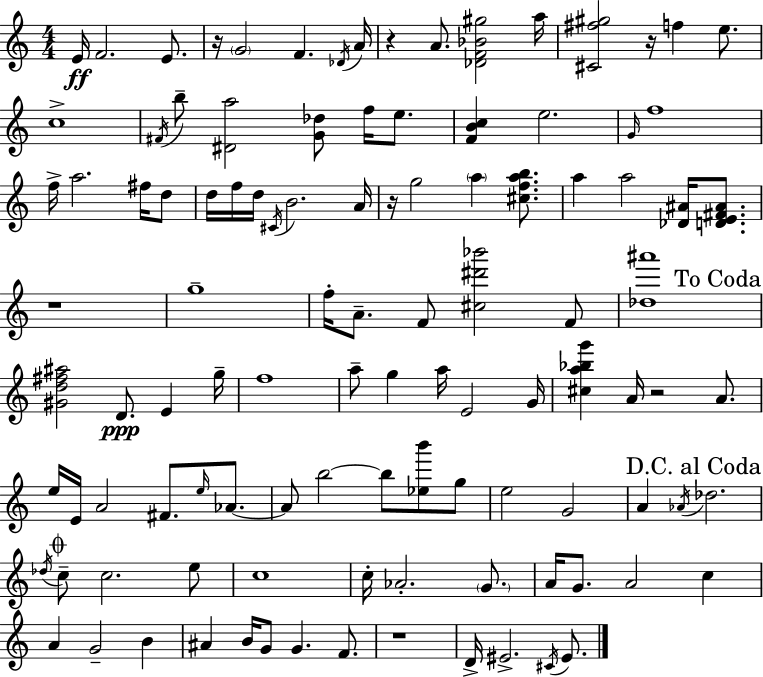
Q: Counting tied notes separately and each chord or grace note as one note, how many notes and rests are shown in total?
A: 108